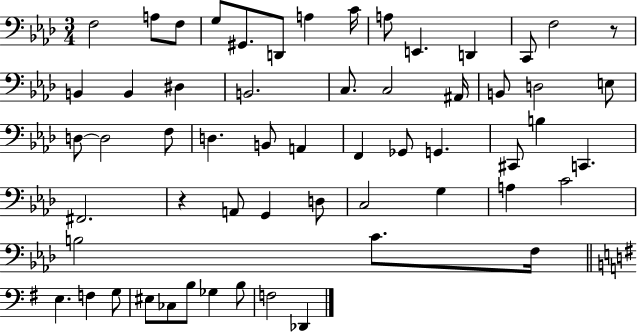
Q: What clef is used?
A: bass